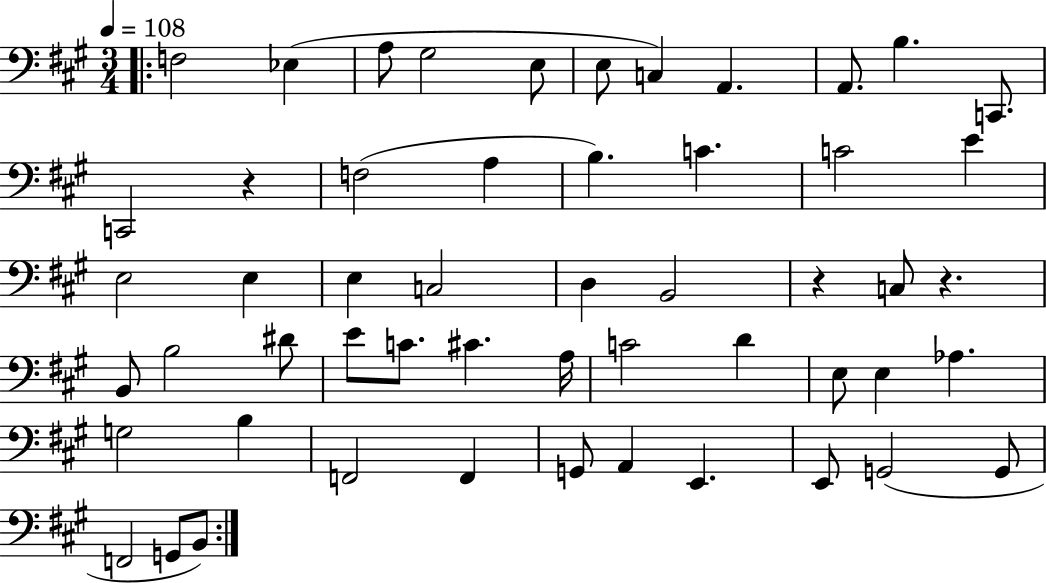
X:1
T:
M:3/4
L:1/8
Q:1/4=108
K:A clef=bass
|: =F,4 (_E,2 | A, G,4 E, | E, =C,2) A,,3 | A,,3/2 B,3 =C,,3/2 |
=C,,4 z2 | (=F,4 A,2 | B,3) =C3 | =C4 E2 |
E,4 E,2 | E,2 =C,4 | D,2 B,,4 | z2 =C, z3 |
B,, B,4 ^D | E =C3/2 ^C3 A,/2 | =C4 D2 | E, E,2 _A,3 |
=G,4 B,2 | =F,,4 =F,,2 | =G,, A,,2 E,,3 | E,, (=G,,4 =G,, |
=F,,4 =G,, B,,) :|